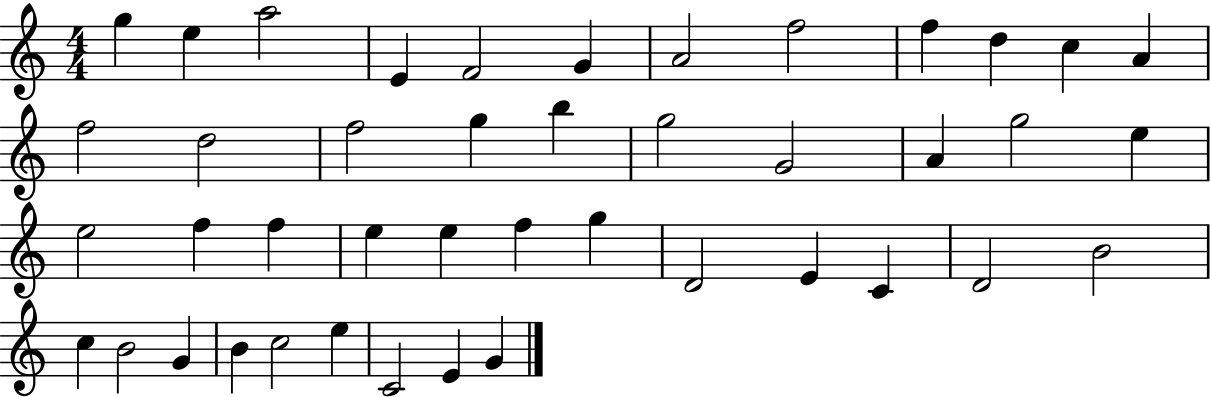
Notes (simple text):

G5/q E5/q A5/h E4/q F4/h G4/q A4/h F5/h F5/q D5/q C5/q A4/q F5/h D5/h F5/h G5/q B5/q G5/h G4/h A4/q G5/h E5/q E5/h F5/q F5/q E5/q E5/q F5/q G5/q D4/h E4/q C4/q D4/h B4/h C5/q B4/h G4/q B4/q C5/h E5/q C4/h E4/q G4/q